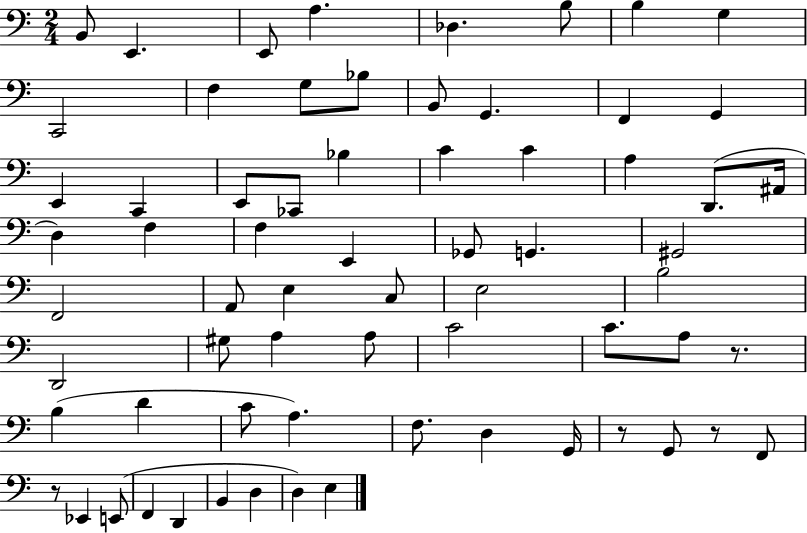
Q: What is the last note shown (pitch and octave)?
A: E3